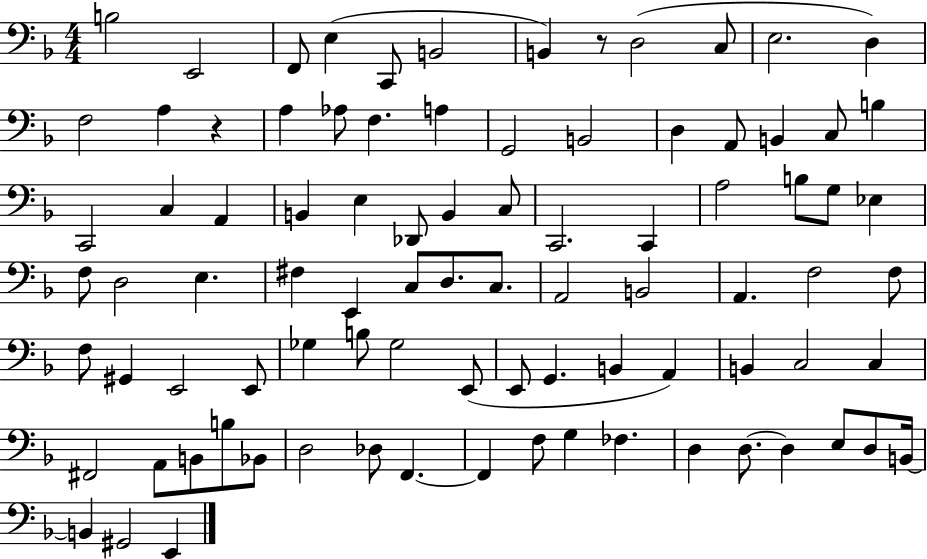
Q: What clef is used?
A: bass